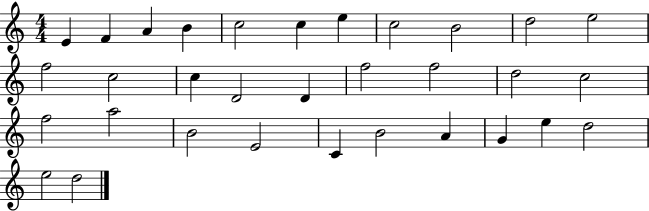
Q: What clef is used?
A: treble